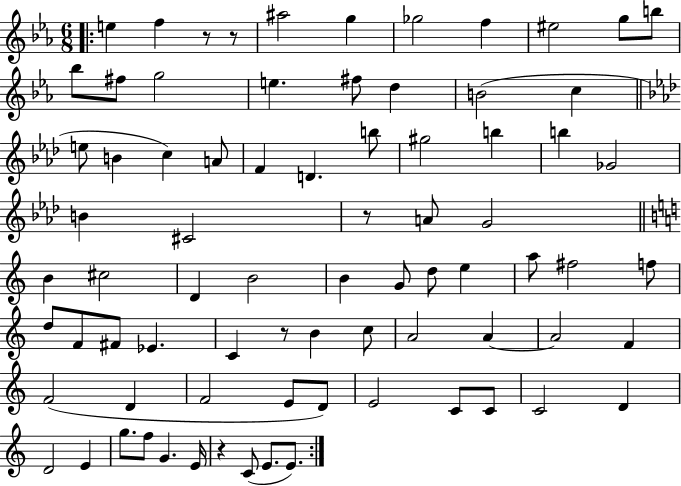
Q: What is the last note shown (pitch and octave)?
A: E4